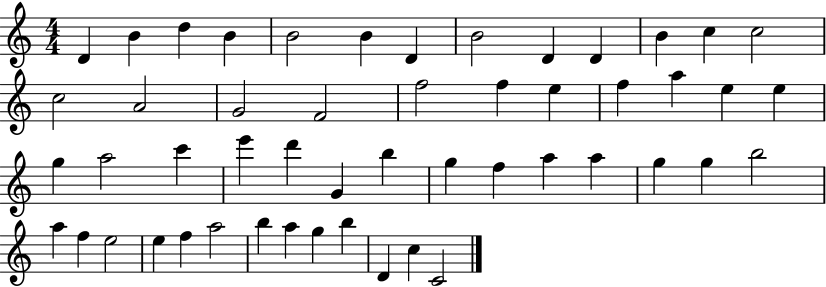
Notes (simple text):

D4/q B4/q D5/q B4/q B4/h B4/q D4/q B4/h D4/q D4/q B4/q C5/q C5/h C5/h A4/h G4/h F4/h F5/h F5/q E5/q F5/q A5/q E5/q E5/q G5/q A5/h C6/q E6/q D6/q G4/q B5/q G5/q F5/q A5/q A5/q G5/q G5/q B5/h A5/q F5/q E5/h E5/q F5/q A5/h B5/q A5/q G5/q B5/q D4/q C5/q C4/h